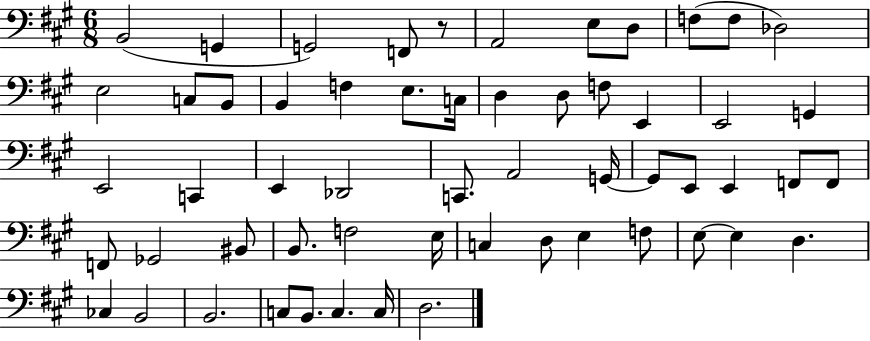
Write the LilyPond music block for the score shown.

{
  \clef bass
  \numericTimeSignature
  \time 6/8
  \key a \major
  b,2( g,4 | g,2) f,8 r8 | a,2 e8 d8 | f8( f8 des2) | \break e2 c8 b,8 | b,4 f4 e8. c16 | d4 d8 f8 e,4 | e,2 g,4 | \break e,2 c,4 | e,4 des,2 | c,8. a,2 g,16~ | g,8 e,8 e,4 f,8 f,8 | \break f,8 ges,2 bis,8 | b,8. f2 e16 | c4 d8 e4 f8 | e8~ e4 d4. | \break ces4 b,2 | b,2. | c8 b,8. c4. c16 | d2. | \break \bar "|."
}